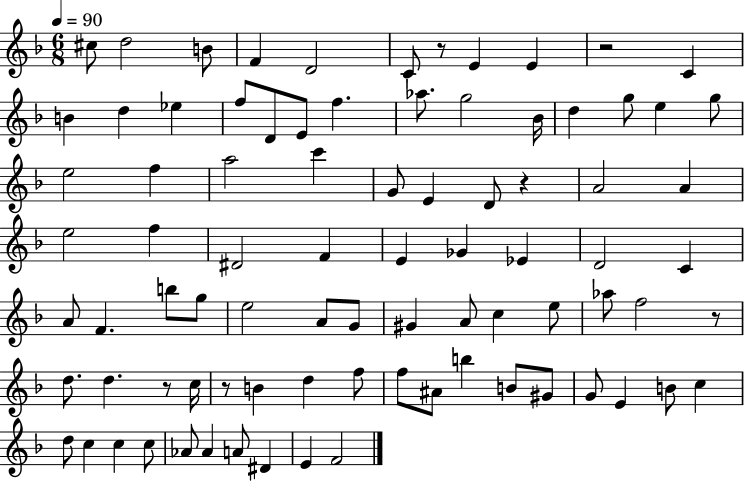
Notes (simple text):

C#5/e D5/h B4/e F4/q D4/h C4/e R/e E4/q E4/q R/h C4/q B4/q D5/q Eb5/q F5/e D4/e E4/e F5/q. Ab5/e. G5/h Bb4/s D5/q G5/e E5/q G5/e E5/h F5/q A5/h C6/q G4/e E4/q D4/e R/q A4/h A4/q E5/h F5/q D#4/h F4/q E4/q Gb4/q Eb4/q D4/h C4/q A4/e F4/q. B5/e G5/e E5/h A4/e G4/e G#4/q A4/e C5/q E5/e Ab5/e F5/h R/e D5/e. D5/q. R/e C5/s R/e B4/q D5/q F5/e F5/e A#4/e B5/q B4/e G#4/e G4/e E4/q B4/e C5/q D5/e C5/q C5/q C5/e Ab4/e Ab4/q A4/e D#4/q E4/q F4/h